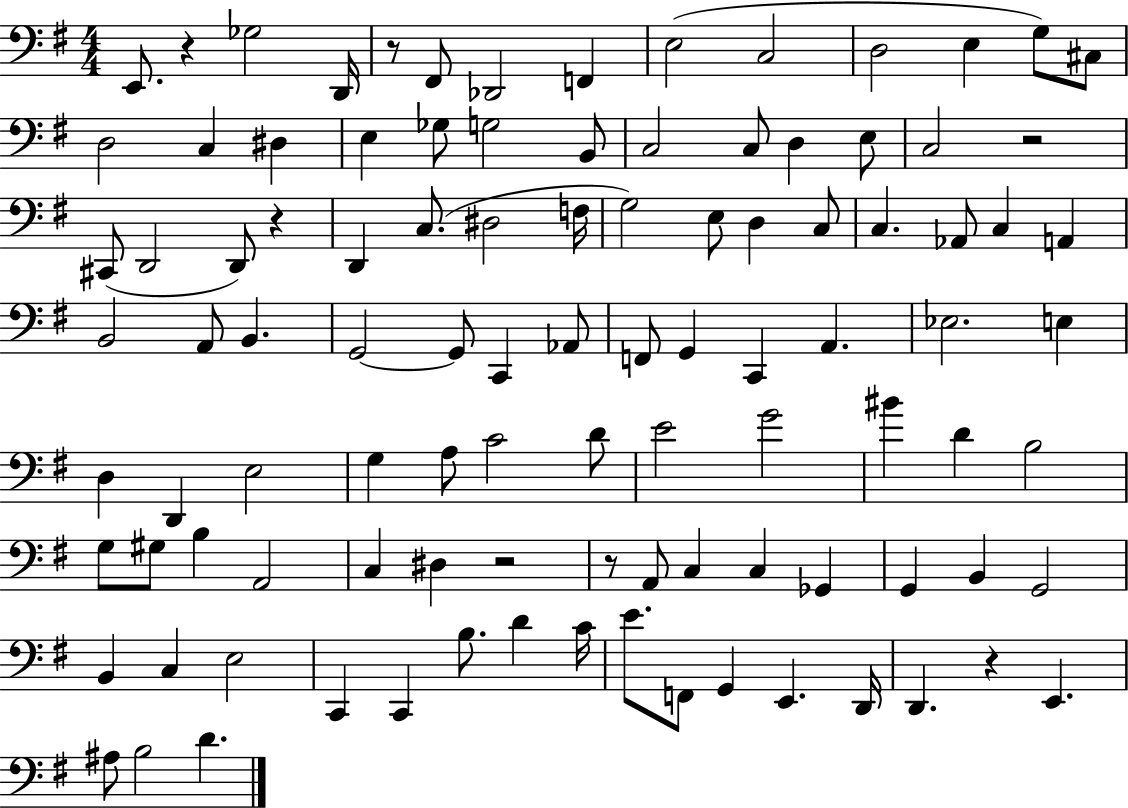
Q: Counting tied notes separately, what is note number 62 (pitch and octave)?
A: B#4